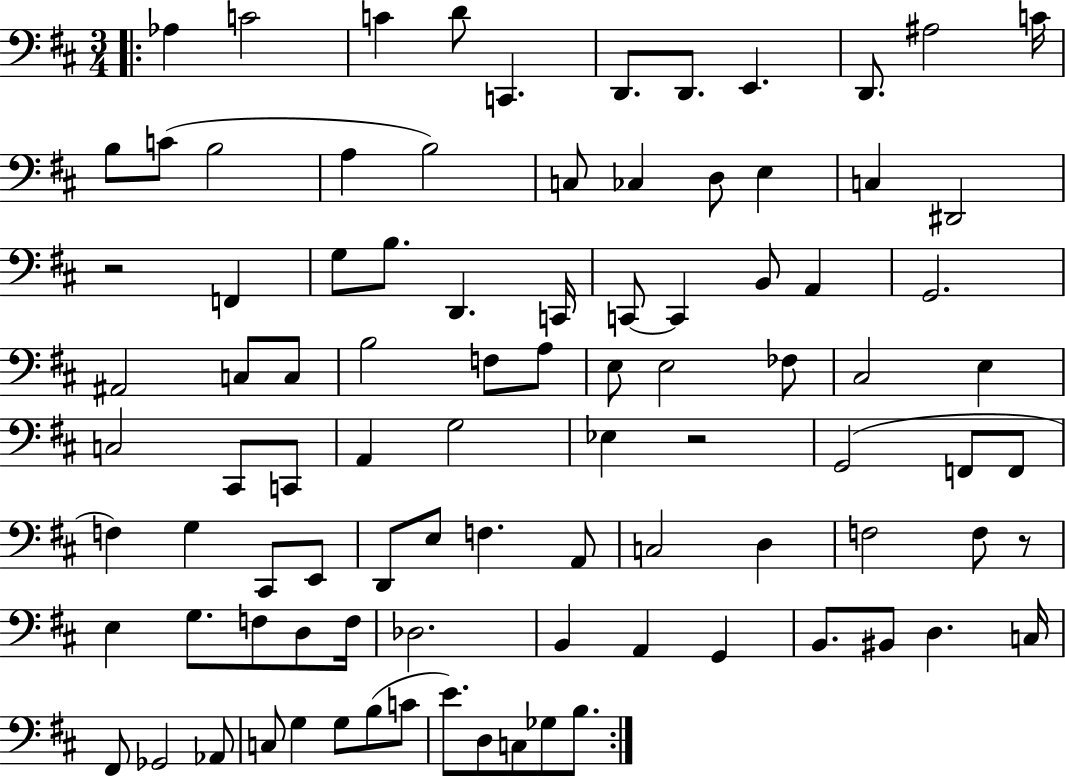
{
  \clef bass
  \numericTimeSignature
  \time 3/4
  \key d \major
  \repeat volta 2 { \bar ".|:" aes4 c'2 | c'4 d'8 c,4. | d,8. d,8. e,4. | d,8. ais2 c'16 | \break b8 c'8( b2 | a4 b2) | c8 ces4 d8 e4 | c4 dis,2 | \break r2 f,4 | g8 b8. d,4. c,16 | c,8~ c,4 b,8 a,4 | g,2. | \break ais,2 c8 c8 | b2 f8 a8 | e8 e2 fes8 | cis2 e4 | \break c2 cis,8 c,8 | a,4 g2 | ees4 r2 | g,2( f,8 f,8 | \break f4) g4 cis,8 e,8 | d,8 e8 f4. a,8 | c2 d4 | f2 f8 r8 | \break e4 g8. f8 d8 f16 | des2. | b,4 a,4 g,4 | b,8. bis,8 d4. c16 | \break fis,8 ges,2 aes,8 | c8 g4 g8 b8( c'8 | e'8.) d8 c8 ges8 b8. | }
}